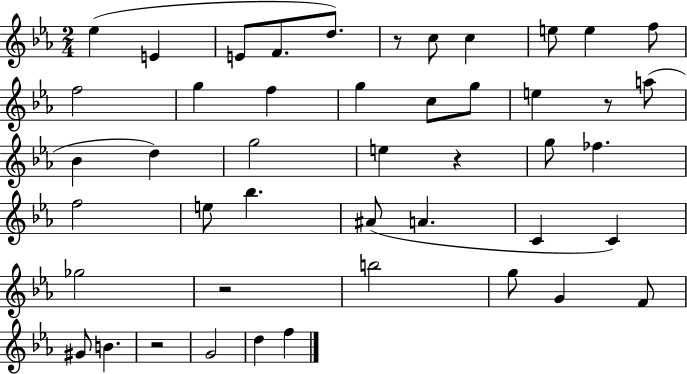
Eb5/q E4/q E4/e F4/e. D5/e. R/e C5/e C5/q E5/e E5/q F5/e F5/h G5/q F5/q G5/q C5/e G5/e E5/q R/e A5/e Bb4/q D5/q G5/h E5/q R/q G5/e Fb5/q. F5/h E5/e Bb5/q. A#4/e A4/q. C4/q C4/q Gb5/h R/h B5/h G5/e G4/q F4/e G#4/e B4/q. R/h G4/h D5/q F5/q